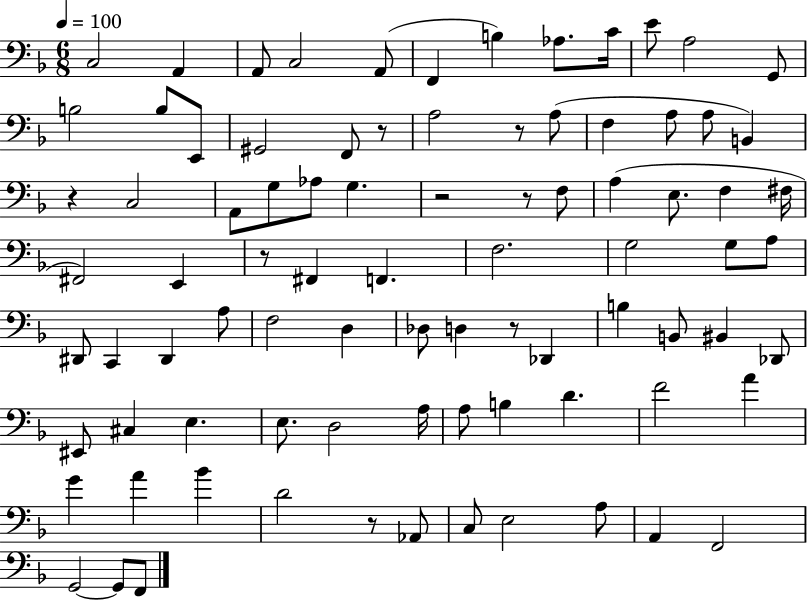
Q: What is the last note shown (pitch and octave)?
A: F2